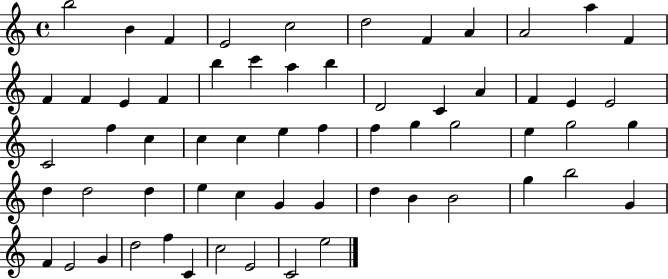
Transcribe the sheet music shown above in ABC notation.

X:1
T:
M:C
L:1/8
K:C
b4 B2 F2 | E4 c4 | d4 F2 A2 | A4 a2 F2 |
F2 F2 E2 F2 | b2 c'2 a2 b2 | D4 C2 A2 | F2 E2 E4 |
C4 f2 c2 | c2 c2 e2 f2 | f2 g2 g4 | e2 g4 g2 |
d2 d4 d2 | e2 c2 G2 G2 | d2 B2 B4 | g2 b4 G2 |
F2 E4 G2 | d4 f2 C2 | c4 E4 | C4 e4 |]